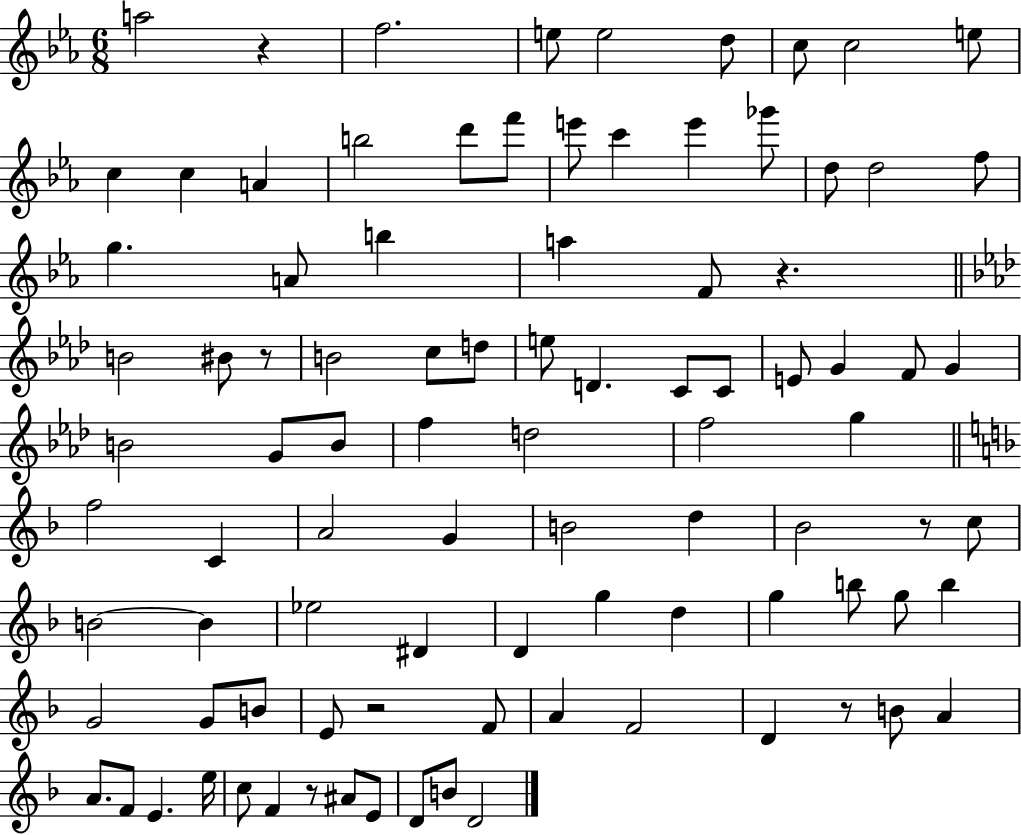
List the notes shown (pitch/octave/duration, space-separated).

A5/h R/q F5/h. E5/e E5/h D5/e C5/e C5/h E5/e C5/q C5/q A4/q B5/h D6/e F6/e E6/e C6/q E6/q Gb6/e D5/e D5/h F5/e G5/q. A4/e B5/q A5/q F4/e R/q. B4/h B#4/e R/e B4/h C5/e D5/e E5/e D4/q. C4/e C4/e E4/e G4/q F4/e G4/q B4/h G4/e B4/e F5/q D5/h F5/h G5/q F5/h C4/q A4/h G4/q B4/h D5/q Bb4/h R/e C5/e B4/h B4/q Eb5/h D#4/q D4/q G5/q D5/q G5/q B5/e G5/e B5/q G4/h G4/e B4/e E4/e R/h F4/e A4/q F4/h D4/q R/e B4/e A4/q A4/e. F4/e E4/q. E5/s C5/e F4/q R/e A#4/e E4/e D4/e B4/e D4/h